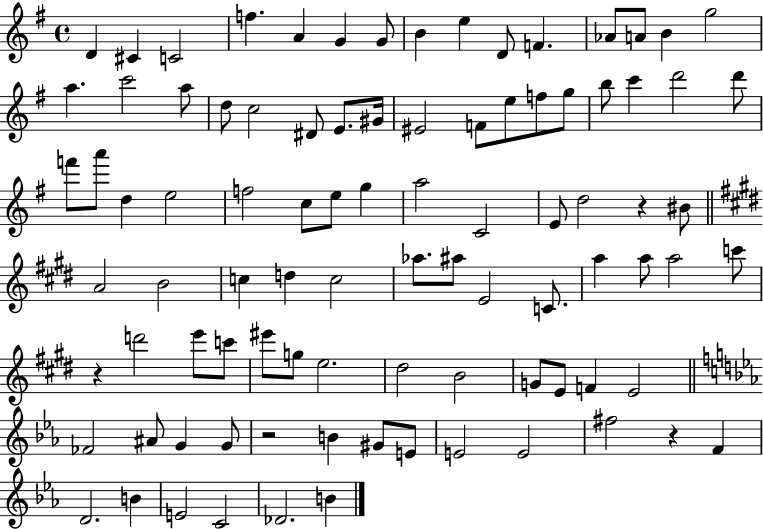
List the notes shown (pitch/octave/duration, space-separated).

D4/q C#4/q C4/h F5/q. A4/q G4/q G4/e B4/q E5/q D4/e F4/q. Ab4/e A4/e B4/q G5/h A5/q. C6/h A5/e D5/e C5/h D#4/e E4/e. G#4/s E#4/h F4/e E5/e F5/e G5/e B5/e C6/q D6/h D6/e F6/e A6/e D5/q E5/h F5/h C5/e E5/e G5/q A5/h C4/h E4/e D5/h R/q B#4/e A4/h B4/h C5/q D5/q C5/h Ab5/e. A#5/e E4/h C4/e. A5/q A5/e A5/h C6/e R/q D6/h E6/e C6/e E#6/e G5/e E5/h. D#5/h B4/h G4/e E4/e F4/q E4/h Fb4/h A#4/e G4/q G4/e R/h B4/q G#4/e E4/e E4/h E4/h F#5/h R/q F4/q D4/h. B4/q E4/h C4/h Db4/h. B4/q